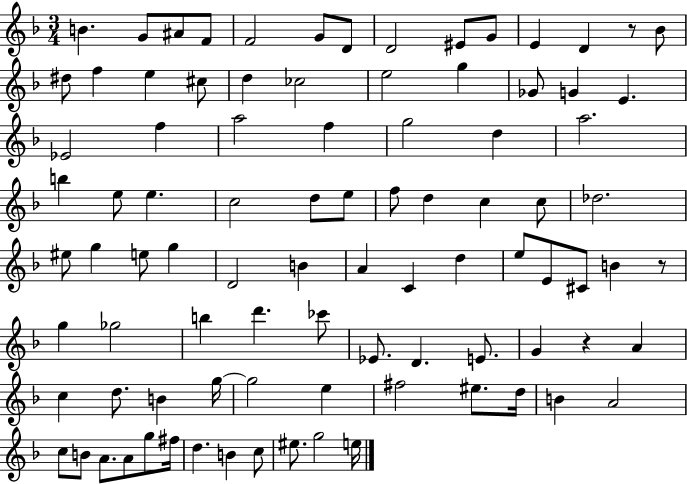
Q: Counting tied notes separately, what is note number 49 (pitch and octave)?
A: A4